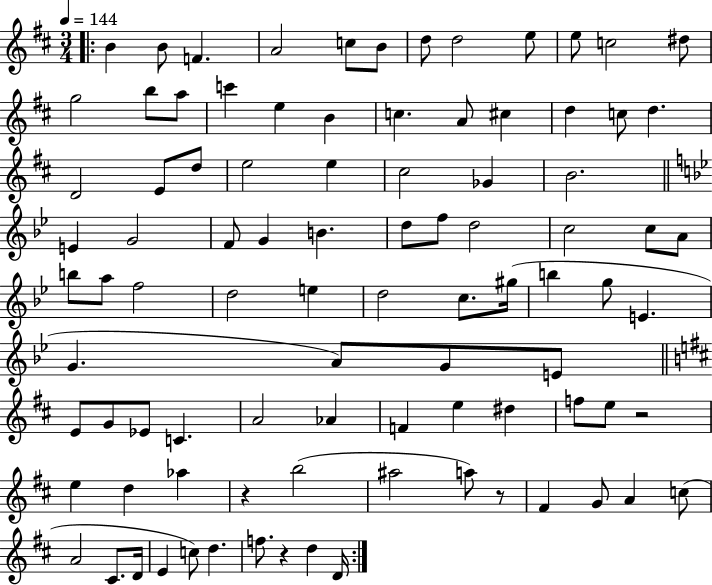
B4/q B4/e F4/q. A4/h C5/e B4/e D5/e D5/h E5/e E5/e C5/h D#5/e G5/h B5/e A5/e C6/q E5/q B4/q C5/q. A4/e C#5/q D5/q C5/e D5/q. D4/h E4/e D5/e E5/h E5/q C#5/h Gb4/q B4/h. E4/q G4/h F4/e G4/q B4/q. D5/e F5/e D5/h C5/h C5/e A4/e B5/e A5/e F5/h D5/h E5/q D5/h C5/e. G#5/s B5/q G5/e E4/q. G4/q. A4/e G4/e E4/e E4/e G4/e Eb4/e C4/q. A4/h Ab4/q F4/q E5/q D#5/q F5/e E5/e R/h E5/q D5/q Ab5/q R/q B5/h A#5/h A5/e R/e F#4/q G4/e A4/q C5/e A4/h C#4/e. D4/s E4/q C5/e D5/q. F5/e. R/q D5/q D4/s